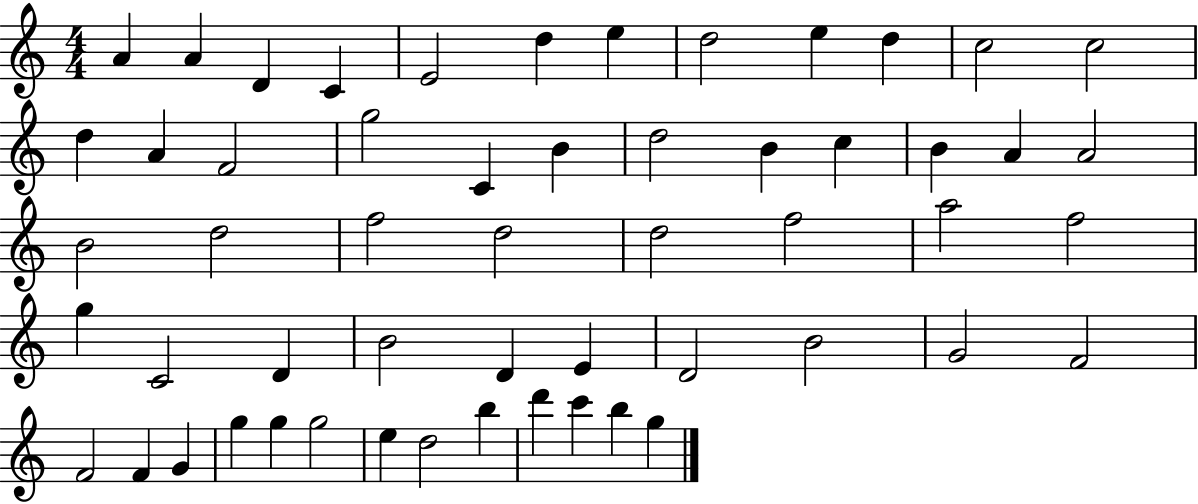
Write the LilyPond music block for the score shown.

{
  \clef treble
  \numericTimeSignature
  \time 4/4
  \key c \major
  a'4 a'4 d'4 c'4 | e'2 d''4 e''4 | d''2 e''4 d''4 | c''2 c''2 | \break d''4 a'4 f'2 | g''2 c'4 b'4 | d''2 b'4 c''4 | b'4 a'4 a'2 | \break b'2 d''2 | f''2 d''2 | d''2 f''2 | a''2 f''2 | \break g''4 c'2 d'4 | b'2 d'4 e'4 | d'2 b'2 | g'2 f'2 | \break f'2 f'4 g'4 | g''4 g''4 g''2 | e''4 d''2 b''4 | d'''4 c'''4 b''4 g''4 | \break \bar "|."
}